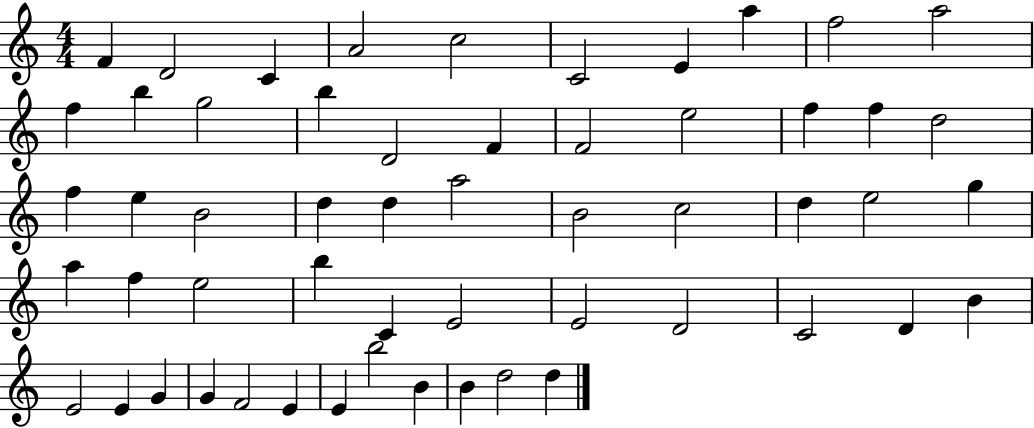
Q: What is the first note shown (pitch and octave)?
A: F4